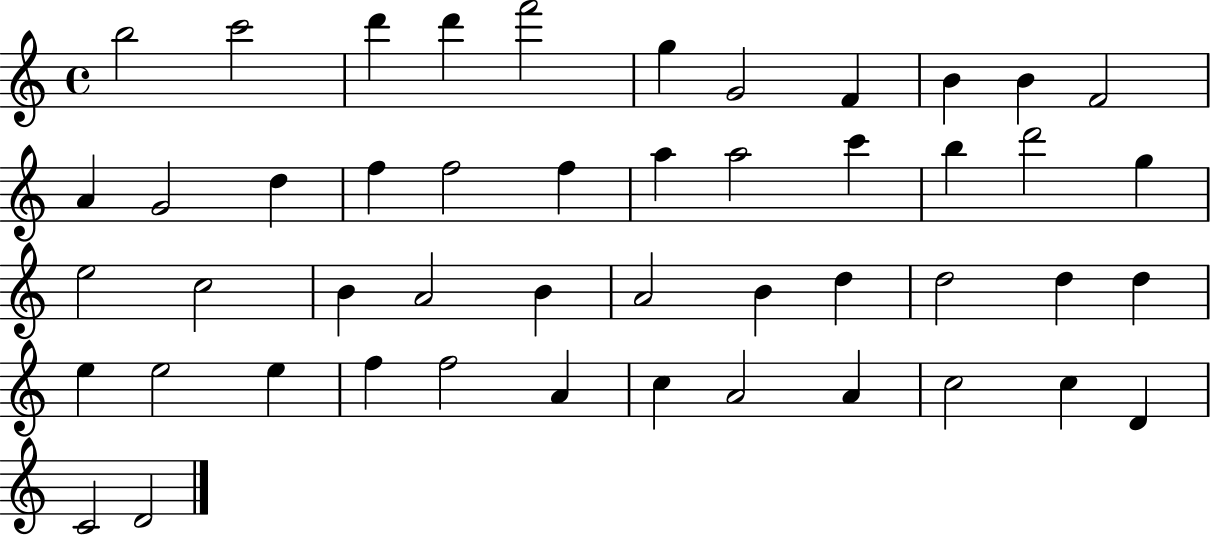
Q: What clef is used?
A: treble